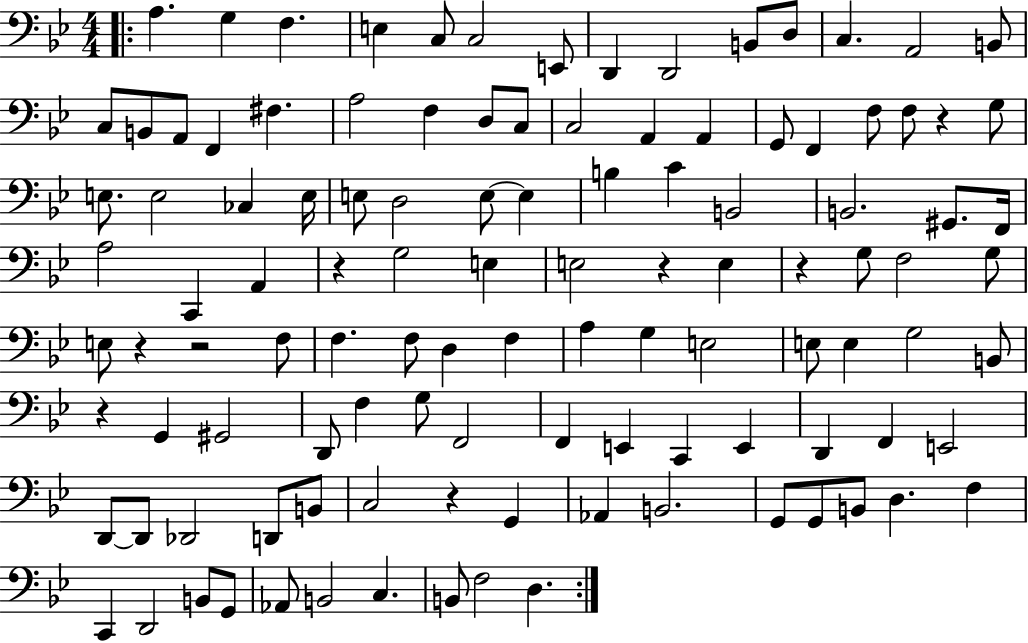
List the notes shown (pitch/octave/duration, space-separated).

A3/q. G3/q F3/q. E3/q C3/e C3/h E2/e D2/q D2/h B2/e D3/e C3/q. A2/h B2/e C3/e B2/e A2/e F2/q F#3/q. A3/h F3/q D3/e C3/e C3/h A2/q A2/q G2/e F2/q F3/e F3/e R/q G3/e E3/e. E3/h Cb3/q E3/s E3/e D3/h E3/e E3/q B3/q C4/q B2/h B2/h. G#2/e. F2/s A3/h C2/q A2/q R/q G3/h E3/q E3/h R/q E3/q R/q G3/e F3/h G3/e E3/e R/q R/h F3/e F3/q. F3/e D3/q F3/q A3/q G3/q E3/h E3/e E3/q G3/h B2/e R/q G2/q G#2/h D2/e F3/q G3/e F2/h F2/q E2/q C2/q E2/q D2/q F2/q E2/h D2/e D2/e Db2/h D2/e B2/e C3/h R/q G2/q Ab2/q B2/h. G2/e G2/e B2/e D3/q. F3/q C2/q D2/h B2/e G2/e Ab2/e B2/h C3/q. B2/e F3/h D3/q.